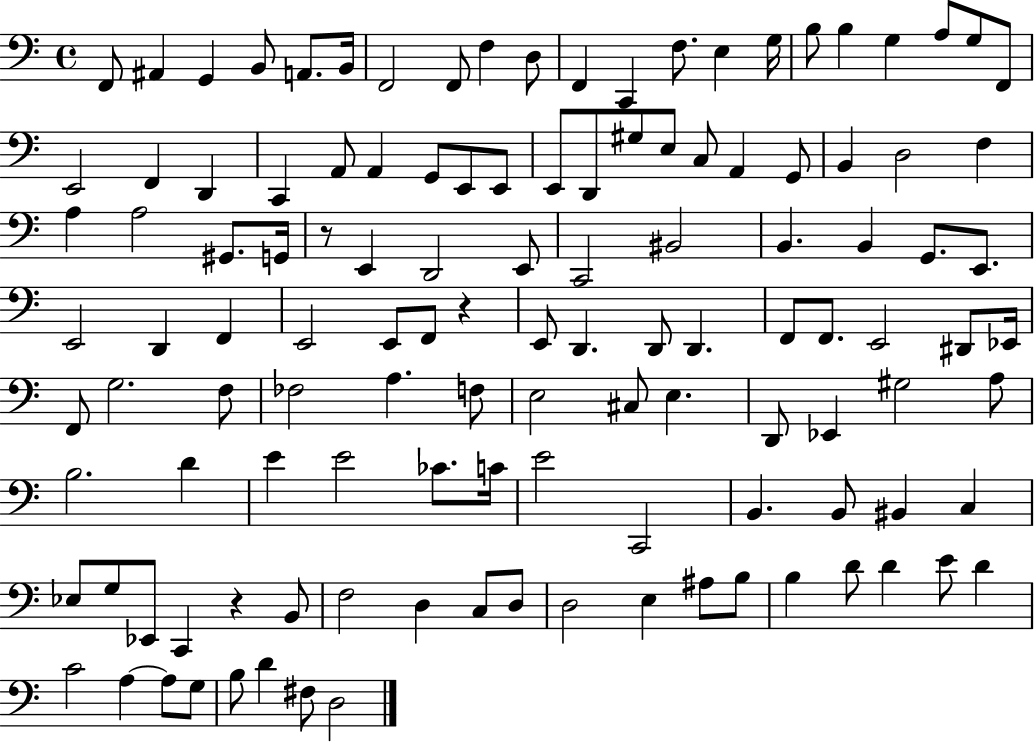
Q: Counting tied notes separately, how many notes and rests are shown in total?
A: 122